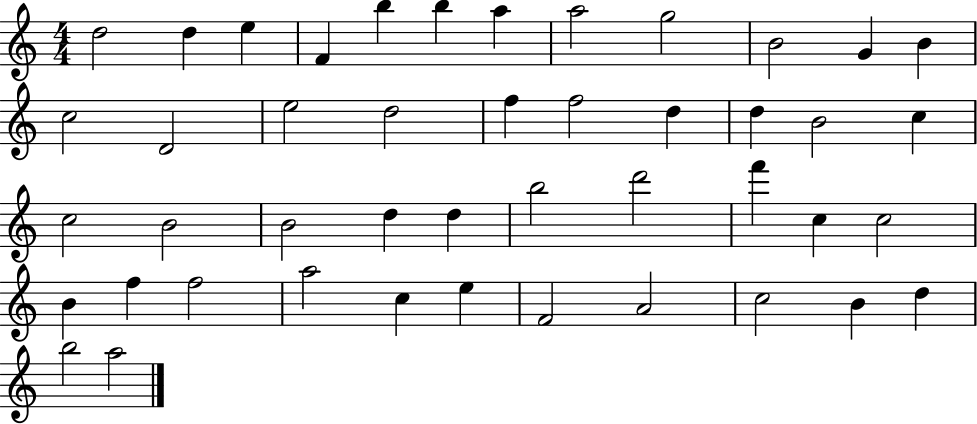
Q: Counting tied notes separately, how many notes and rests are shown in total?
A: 45